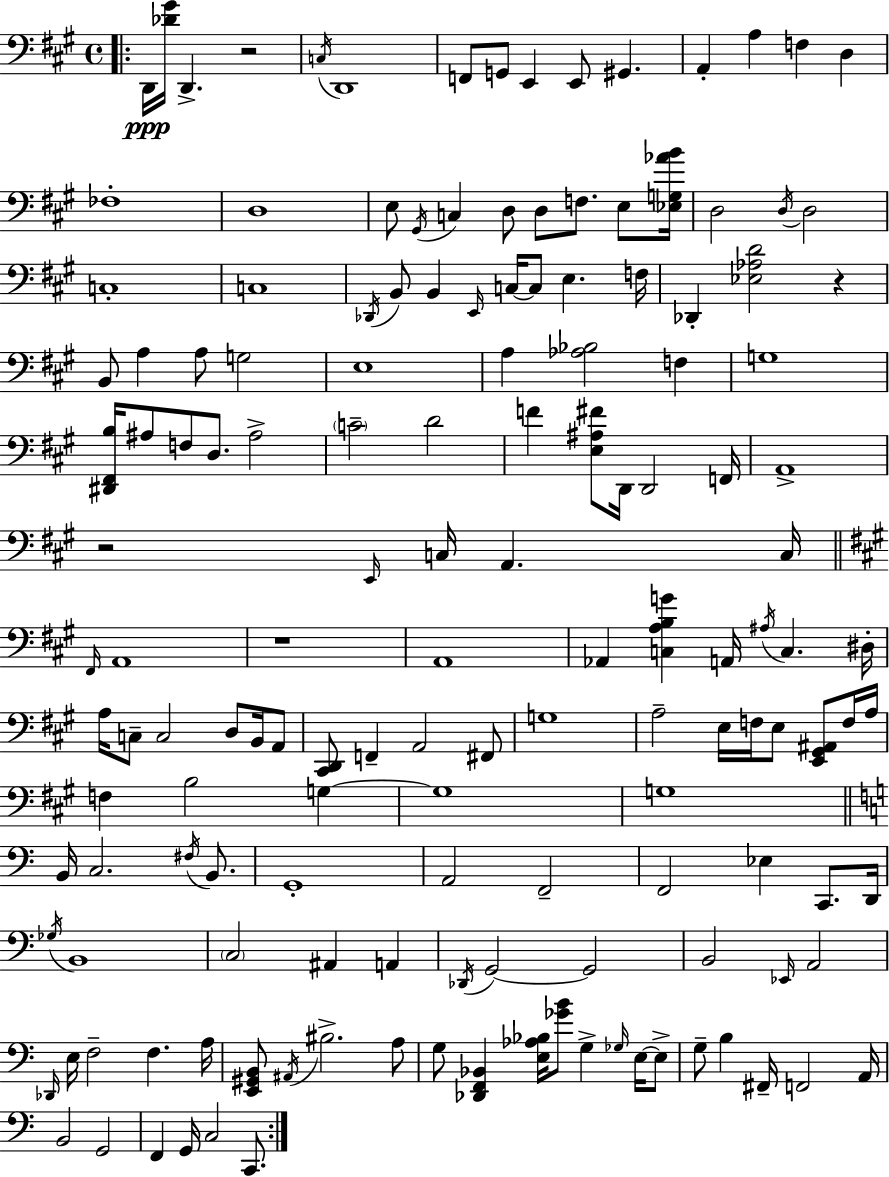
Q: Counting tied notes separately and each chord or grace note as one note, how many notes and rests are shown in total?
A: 151